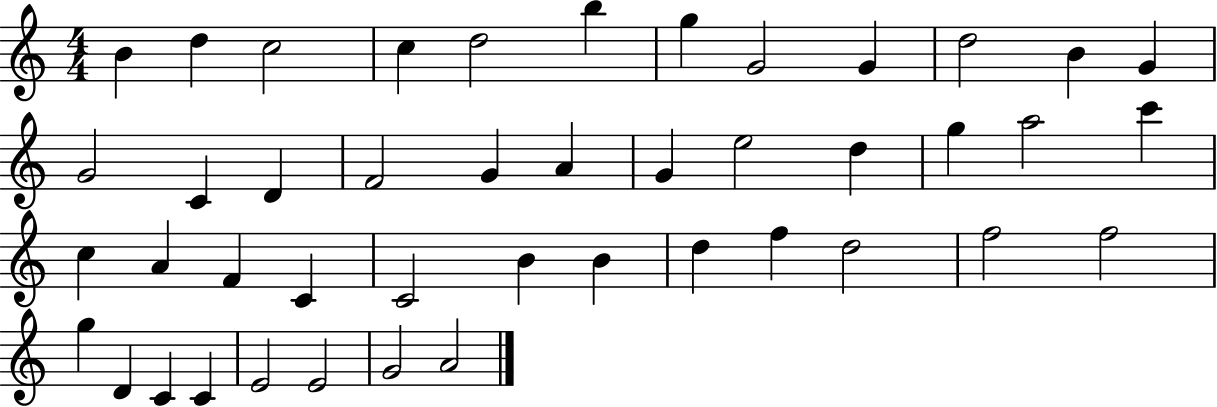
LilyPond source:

{
  \clef treble
  \numericTimeSignature
  \time 4/4
  \key c \major
  b'4 d''4 c''2 | c''4 d''2 b''4 | g''4 g'2 g'4 | d''2 b'4 g'4 | \break g'2 c'4 d'4 | f'2 g'4 a'4 | g'4 e''2 d''4 | g''4 a''2 c'''4 | \break c''4 a'4 f'4 c'4 | c'2 b'4 b'4 | d''4 f''4 d''2 | f''2 f''2 | \break g''4 d'4 c'4 c'4 | e'2 e'2 | g'2 a'2 | \bar "|."
}